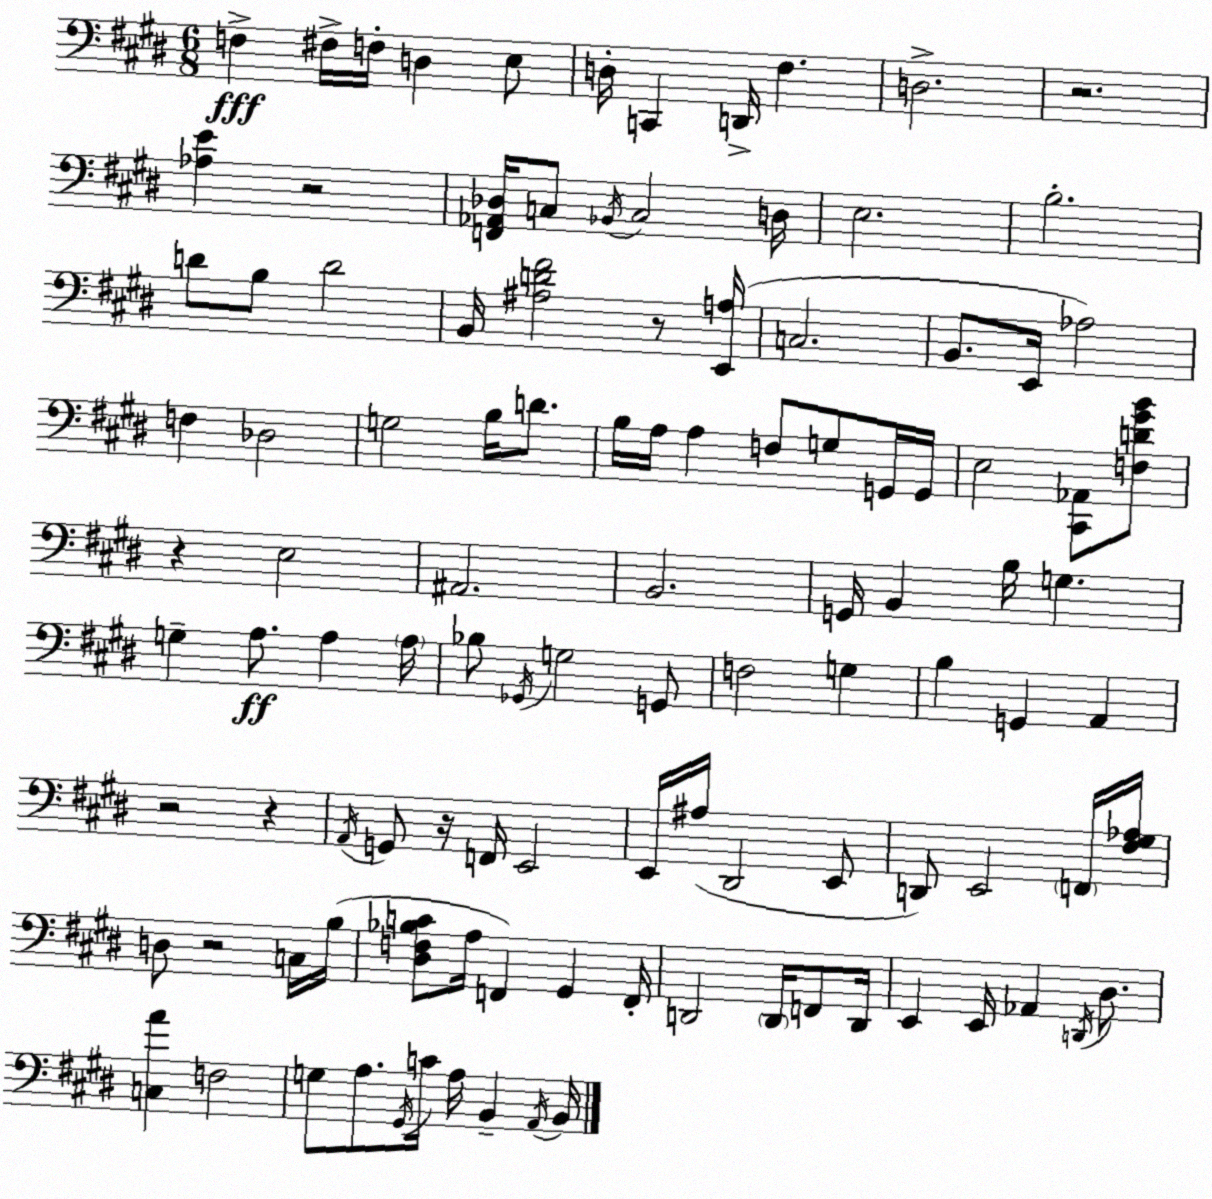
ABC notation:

X:1
T:
M:6/8
L:1/8
K:E clef=bass
!fff!!accent!=F,2 !accent!^F,/2 .=F,/2 =D,2 E, | .=D,/2 =C,,2 !accent!=D,,/2 F,3 | !accent!=D,6 | z6 |
[_A,E]2 z4 | [=F,,_A,,_D,]/2 =C, {/_B,,/2} =C,4 =D,/2 | E,6 | .B,6 |
=D B, =D4 | B,,/2 [^A,=DF]4 z ([E,,=A,]/2 | =C,6 | B,,3/2 E,,/2 _A,4) |
=F,2 _D,4 | =G,4 B,/2 =D3/2 | B,/2 A,/2 A,2 =F, =G, =G,,/2 =G,,/2 | E,4 [C,,_A,,] [=F,=DGB] |
z2 E,4 | ^A,,6 | B,,6 | =G,,/2 B,,2 B,/2 =G,3 |
!tenuto!=G,2 !ff!A,3/2 A,2 A,/2 | _B, {/_G,,/2} =G,4 =G,, | =F,4 =G,2 | B,2 =G,,2 A,,2 |
z4 z2 | {/A,,/2} =G,, z/2 =F,,/2 E,,4 | E,,/2 (^A,/2 D,,4 E,, | =D,,) E,,4 =F,,/2 [^F,G,_A,]/2 |
=D, z4 =C,/2 (B,/2 | [D,=F,_B,=C] A,/2 =F,,2) G,,2 .=F,,/2 | =D,,4 =D,,/2 =F,, =D,,/2 | E,,2 E,,/2 _A,,2 {/=D,,/2} ^D,3/2 |
[=C,A]2 =F,4 | =G, A,3/2 {/^G,,/2} =C/2 A,/2 !tenuto!B,,2 {/A,,/2} B,,/2 |]